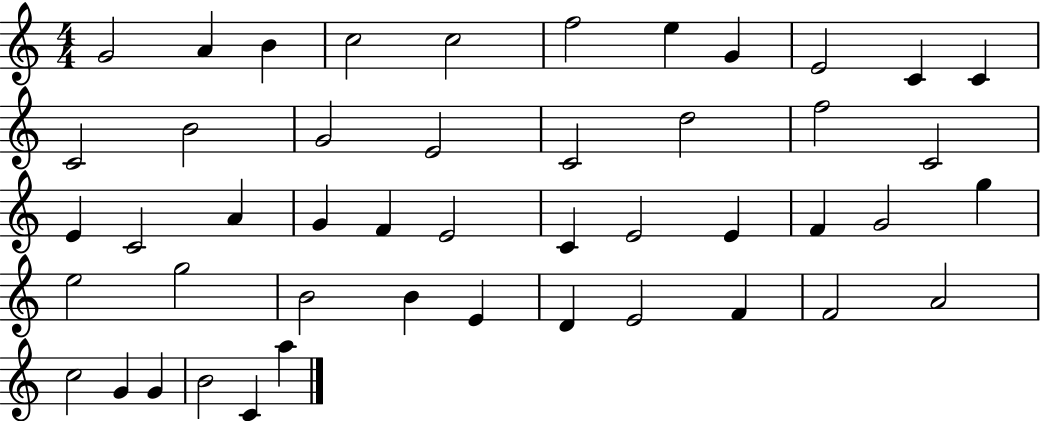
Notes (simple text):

G4/h A4/q B4/q C5/h C5/h F5/h E5/q G4/q E4/h C4/q C4/q C4/h B4/h G4/h E4/h C4/h D5/h F5/h C4/h E4/q C4/h A4/q G4/q F4/q E4/h C4/q E4/h E4/q F4/q G4/h G5/q E5/h G5/h B4/h B4/q E4/q D4/q E4/h F4/q F4/h A4/h C5/h G4/q G4/q B4/h C4/q A5/q